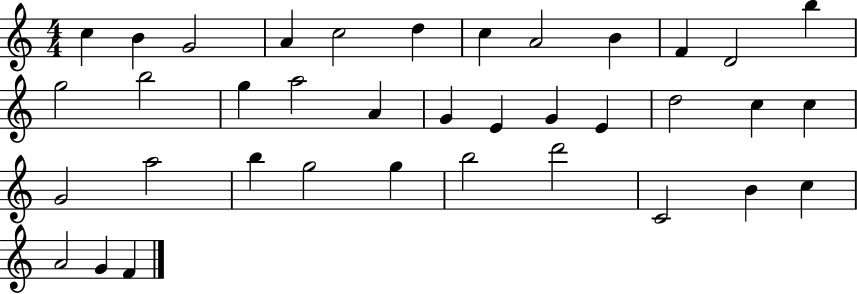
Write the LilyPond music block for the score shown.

{
  \clef treble
  \numericTimeSignature
  \time 4/4
  \key c \major
  c''4 b'4 g'2 | a'4 c''2 d''4 | c''4 a'2 b'4 | f'4 d'2 b''4 | \break g''2 b''2 | g''4 a''2 a'4 | g'4 e'4 g'4 e'4 | d''2 c''4 c''4 | \break g'2 a''2 | b''4 g''2 g''4 | b''2 d'''2 | c'2 b'4 c''4 | \break a'2 g'4 f'4 | \bar "|."
}